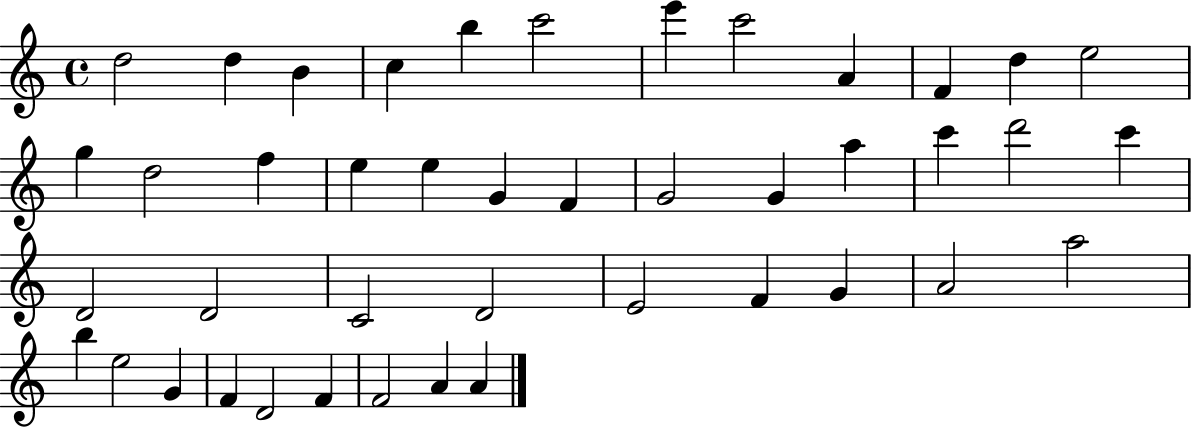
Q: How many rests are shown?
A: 0